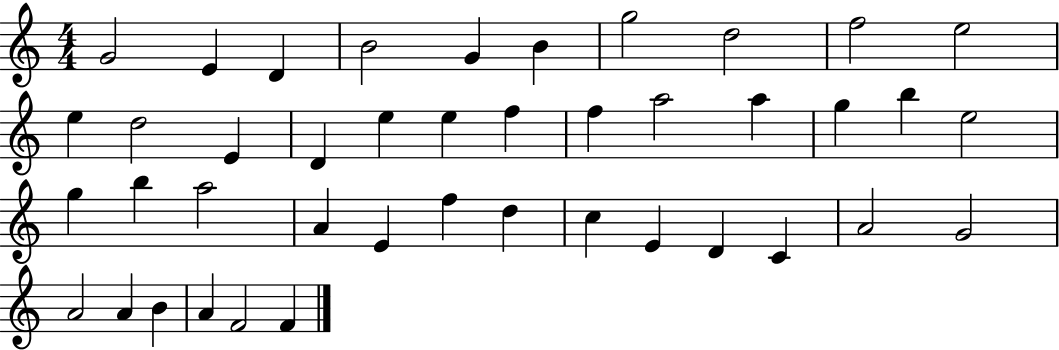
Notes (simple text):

G4/h E4/q D4/q B4/h G4/q B4/q G5/h D5/h F5/h E5/h E5/q D5/h E4/q D4/q E5/q E5/q F5/q F5/q A5/h A5/q G5/q B5/q E5/h G5/q B5/q A5/h A4/q E4/q F5/q D5/q C5/q E4/q D4/q C4/q A4/h G4/h A4/h A4/q B4/q A4/q F4/h F4/q